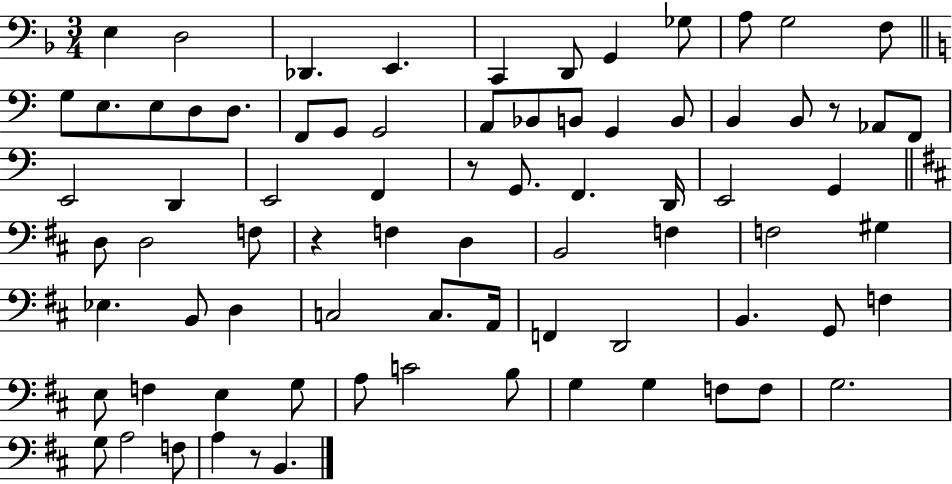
X:1
T:
M:3/4
L:1/8
K:F clef=bass
E,2 D,4 | _D,,3 E,,3 | C,,2 D,, G,,2 _G, | A, G,4 F, ||
K:Am clef=bass
G, E,3/2 E, D, D,3/2 | F,, G,, G,,4 | A,, _B,, =B,, G,,2 =B,, | B,,2 B,, z _A,, F,, |
E,,4 D,,2 | E,,4 F,,2 | z G,,3/2 F,,3 D,,/2 | E,,4 G,,2 ||
K:D clef=bass
D, D,4 =F, | z2 =F,2 D,2 | B,,4 =F,2 | =F,4 ^G,2 |
_E,3 B,, D,2 | =C,4 =C,3/2 A,,/2 | =F,,2 D,,4 | B,,3 G,, =F,2 |
E, =F,2 E,2 G, | A, =C4 B, | G,2 G,2 =F, =F, | G,6 |
G, A,4 =F, | A,2 z B,,3 |]